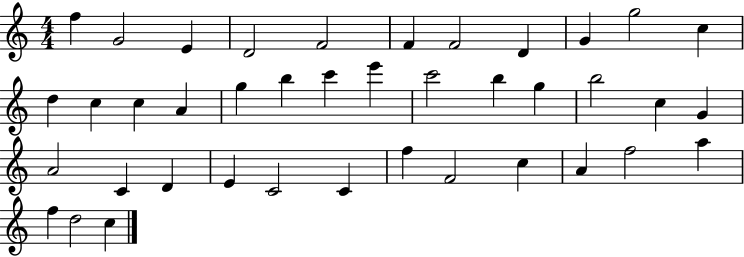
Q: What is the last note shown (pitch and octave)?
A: C5